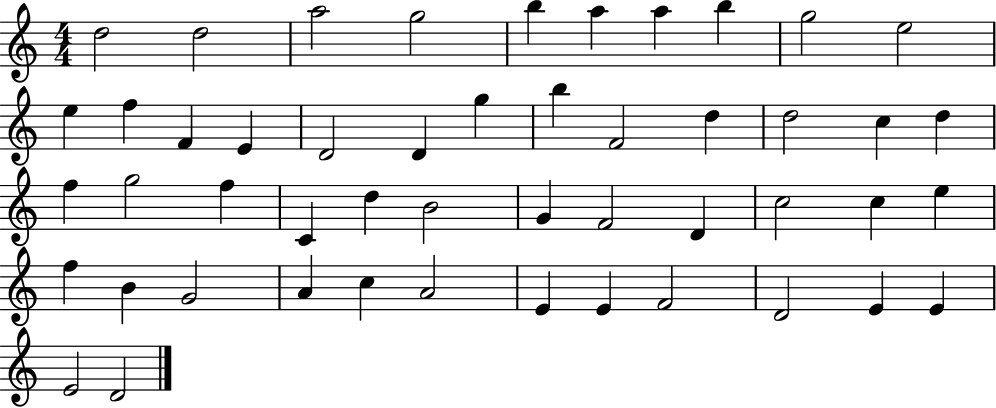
D5/h D5/h A5/h G5/h B5/q A5/q A5/q B5/q G5/h E5/h E5/q F5/q F4/q E4/q D4/h D4/q G5/q B5/q F4/h D5/q D5/h C5/q D5/q F5/q G5/h F5/q C4/q D5/q B4/h G4/q F4/h D4/q C5/h C5/q E5/q F5/q B4/q G4/h A4/q C5/q A4/h E4/q E4/q F4/h D4/h E4/q E4/q E4/h D4/h